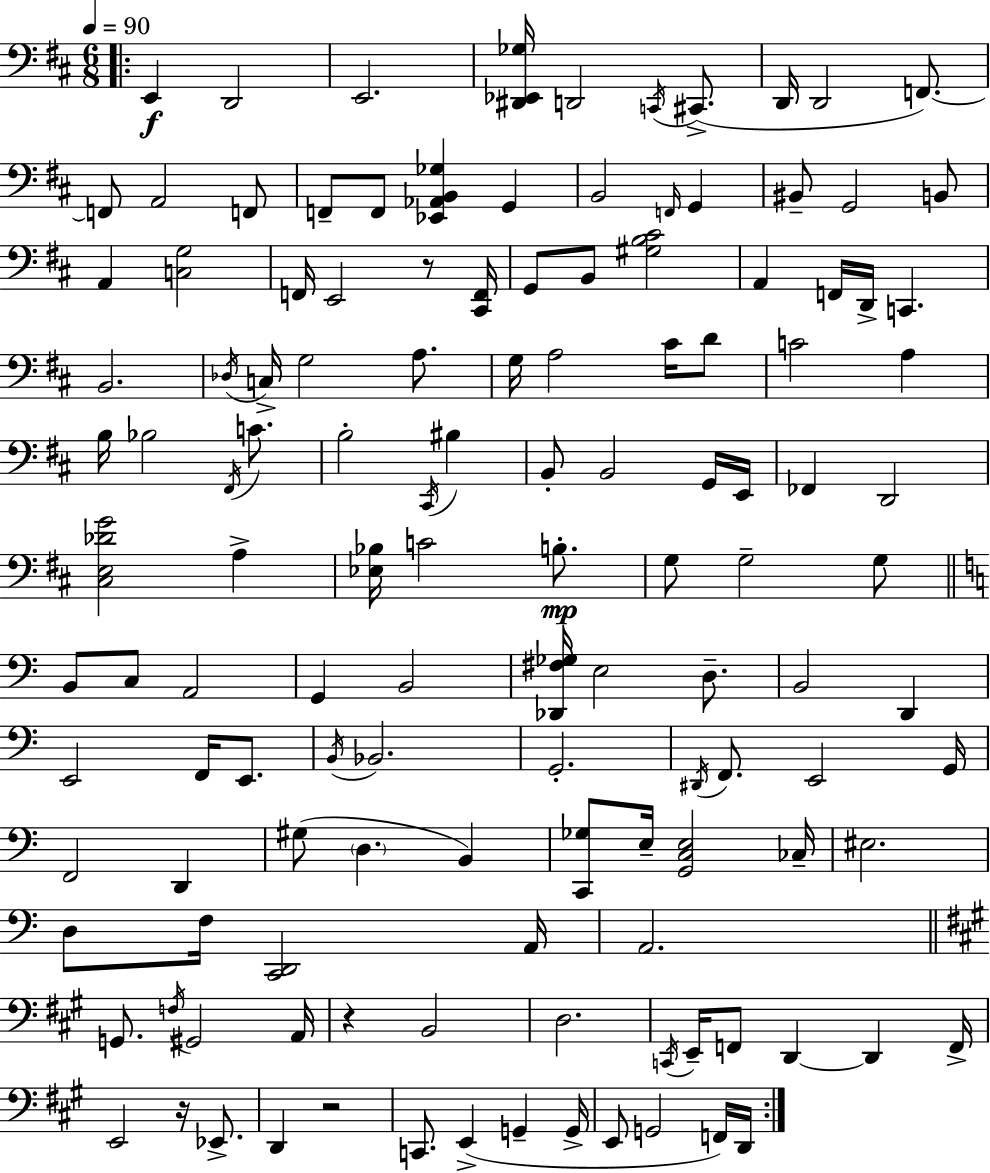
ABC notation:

X:1
T:
M:6/8
L:1/8
Q:1/4=90
K:D clef=bass
|: !f!E,,2 D,,4 | E,,6 | [^D,,_E,,_G,]/2 =D,,4 {/=C,,/2} (!accent!^C,,3/2 | D,,/2 D,,4 =F,,3/2-) |
=F,, A,,4 =F,, | !tenuto!=F,, =F,, [_E,,_A,,B,,_G,]2 =G,,2 | B,,4 {=F,,/2} G,,2 | !tenuto!^B,, G,,4 =B,, |
A,,2 [=C,G,]4 | =F,,/2 E,,4 z [C,,=F,,]/2 | G,, B,, [^G,B,C]4 | A,,2 =F,,/2 !accent!D,,/2 =C,,3 |
B,,6 | {/_D,/2} !accent!=C,/2 G,4 A,3/2 | G,/2 A,4 C/2 D | =C4 A,2 |
B,/2 _B,4 {/F,,/2} =C3/2 | .B,4 {/C,,/2} ^B,2 | .B,, B,,4 G,,/2 E,,/2 | _F,,2 D,,4 |
[C,E,_DG]4 !accent!A,2 | [_E,_B,]/2 =C4 !mp!.=B,3/2 | G, !tenuto!G,4 G, ||
K:C clef=bass
B,, C, A,,4 | G,,2 B,,4 | [_D,,^F,_G,]/2 E,4 !tenuto!=D,3/2 | B,,4 D,,2 |
E,,4 F,,/2 E,,3/2 | {/B,,/2} _B,,6 | .G,,6 | {/^D,,/2} F,,3/2 E,,4 G,,/2 |
F,,4 D,,2 | (^G, D,3 B,,2) | [C,,_G,] !tenuto!E,/2 [=G,,C,E,]4 !tenuto!_C,/2 | ^E,6 |
D, F,/2 [C,,D,,]4 A,,/2 | A,,6 ||
K:A clef=bass
=G,,3/2 {/=F,/2} ^G,,4 A,,/2 | z2 B,,4 | D,6 | {/=C,,/2} !tenuto!E,,/2 =F,, D,,2- D,,2 !accent!=F,,/2 |
E,,4 z/2 !accent!_E,,3/2 | D,,2 z4 | =C,,3/2 (!accent!E,,2 !tenuto!=G,,2 !accent!=G,,/2 | E,, =G,,4 =F,,/2) D,,/2 :|